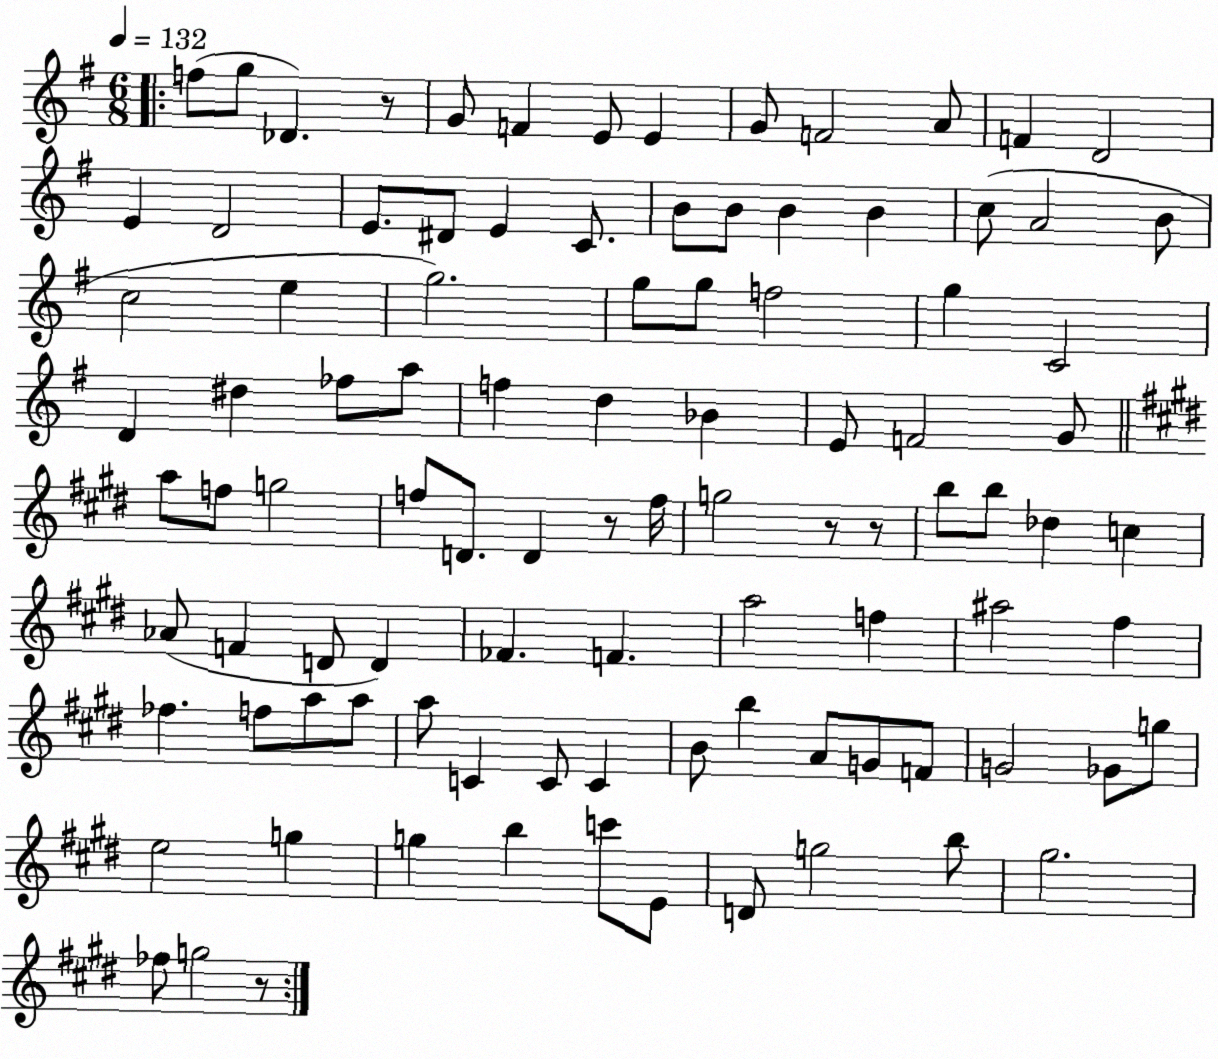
X:1
T:
M:6/8
L:1/8
Q:1/4=132
K:G
|: (=f g _D3) z | G =F2 E E2 | G =F4 A | =F2 D4 |
E2 D4 | E3/2 ^D E2 C3/2 | B B B2 B2 | (c A4 B |
c4 e2 | g6) | g g =f4 | g2 C4 |
D2 ^d2 _f a | =f2 d2 _B2 | E =F4 G ||
K:E
a =f =g4 | =f =D3/2 =D2 z =f/2 | =g4 z z | b b _d2 =c2 |
(_A =F2 =D =D2) | _F3 =F3 | a4 =f2 | ^a4 f2 |
_f3 =f a a | a =C2 =C =C2 | B b2 A =G =F | =G4 _G =g |
e4 =g2 | =g2 b2 =c' E | =D =g4 b | g6 |
_f =g4 z :|